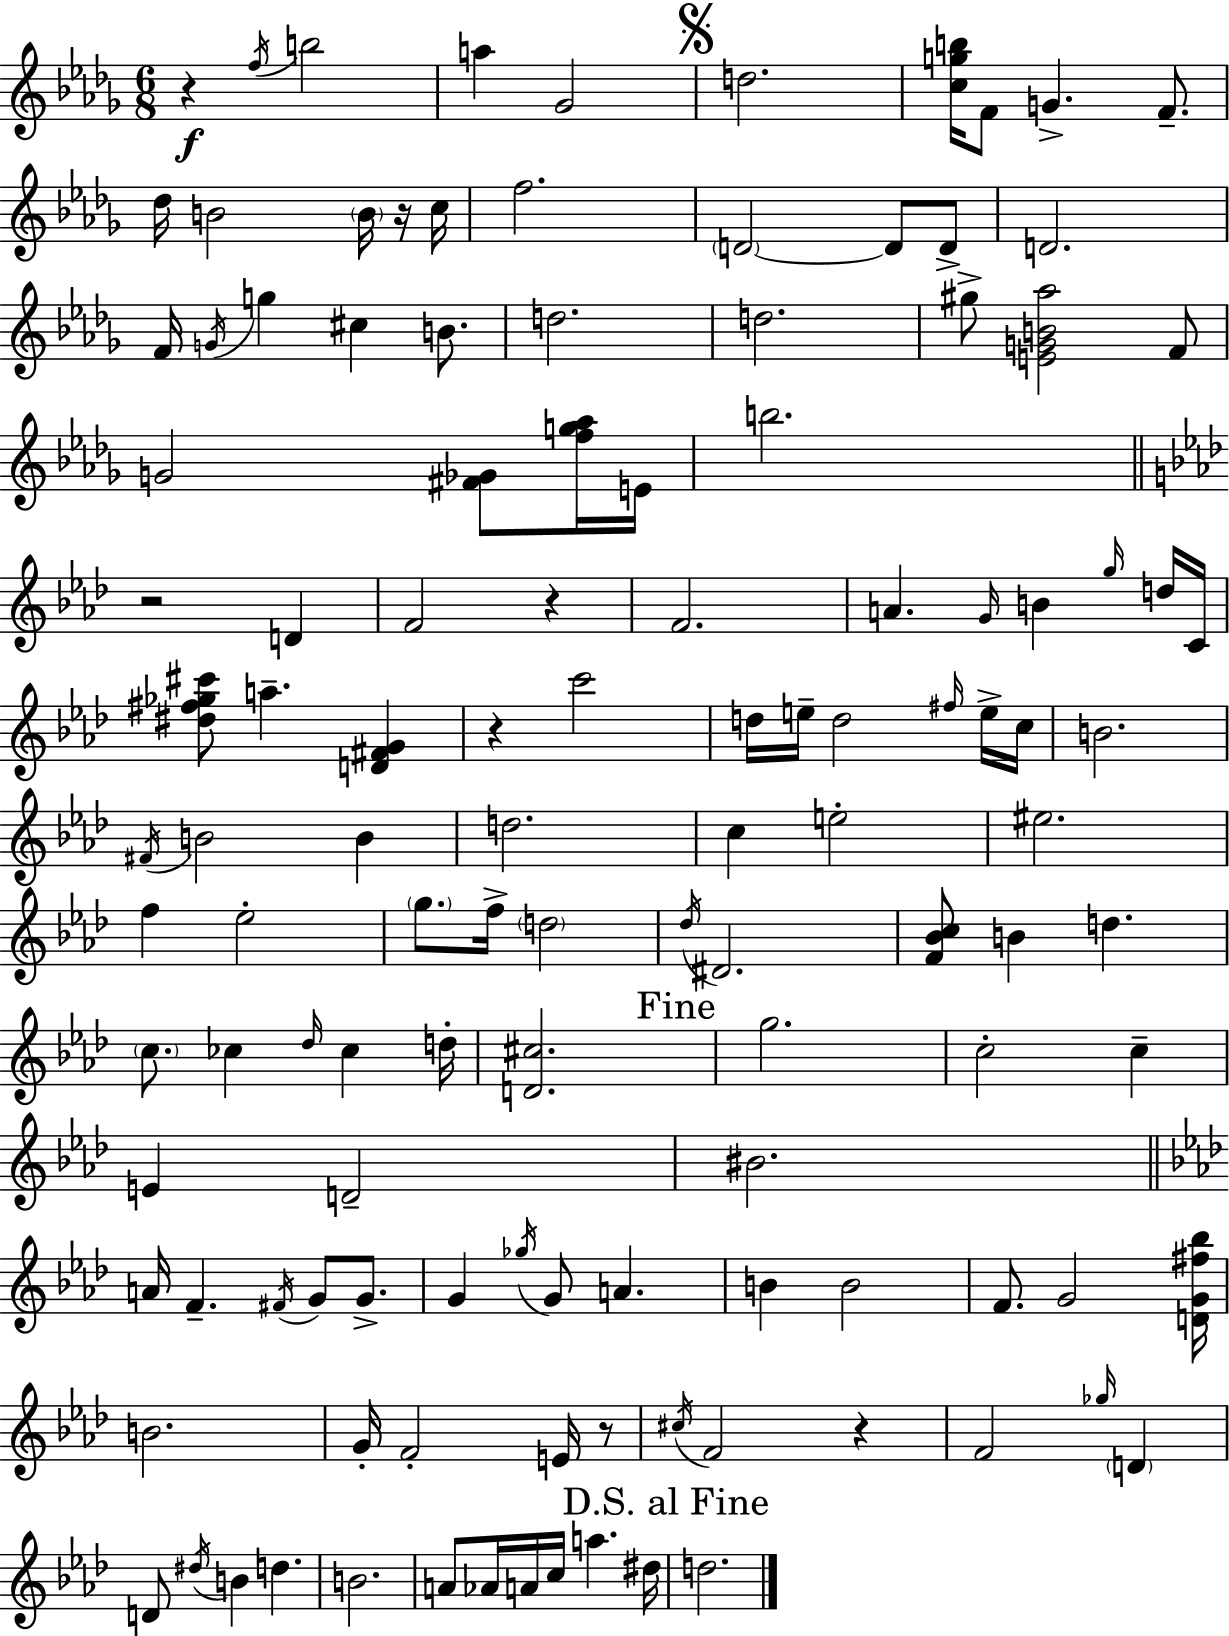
X:1
T:
M:6/8
L:1/8
K:Bbm
!f!z2 {/f/2} =b4 | =a2 G4 !segno!| =d6 | [c=g=b]/2 F !accent!=G3 !tenuto!F3/2 |
d/2 =B4 =B/2 z/2 c/2 | f6 | =D4- =D !accent!=D | =D6 |
F/2 {/=G/2} =g2 ^c2 =B3/2 | =d6 | =d6 | !accent!^g [=E=G=Ba]4 F |
=G4 [^F_G] [=f=ga]/2 =E/2 | =b6 ||
K:Ab
z4 =D2 | F4 z2 | F6 | =A3 {G/2} =B2 {g/2} =d/2 C/2 |
[^d^f_g^c'] !tenuto!=a3 [=D^F=G]2 | z2 c'4 | =d/2 !tenuto!=e/2 =d4 {^f/2} !accent!=e/2 c/2 | =B6 |
{/^F/2} =B4 =B2 | =d6 | c2 .=e4 | ^e6 |
f2 .e4 | g3/2 !accent!f/2 =d4 | {/d/2} ^D6 | [FBc] =B2 =d3 |
c3/2 _c2 {d/2} _c2 .=d/2 | [=D^c]6 "^Fine"| g6 | .c4 !tenuto!c2 |
=E2 !tenuto!=D4 | ^B6 ||
K:Fm
=A/2 !tenuto!F3 {/^F/2} G !accent!G3/2 | G2 {/_g/2} =G =A3 | =B2 =B4 | F3/2 G4 [=DG^fb]/2 |
=B6 | .G/2 .F4 =E/2 z | {/^c/2} F4 z2 | F4 {_g/2} =D2 |
=D {/^d/2} =B2 =d3 | =B6 | =A _A/2 =A/2 c/2 =a3 ^d/2 | =d6 "^D.S. al Fine"|]